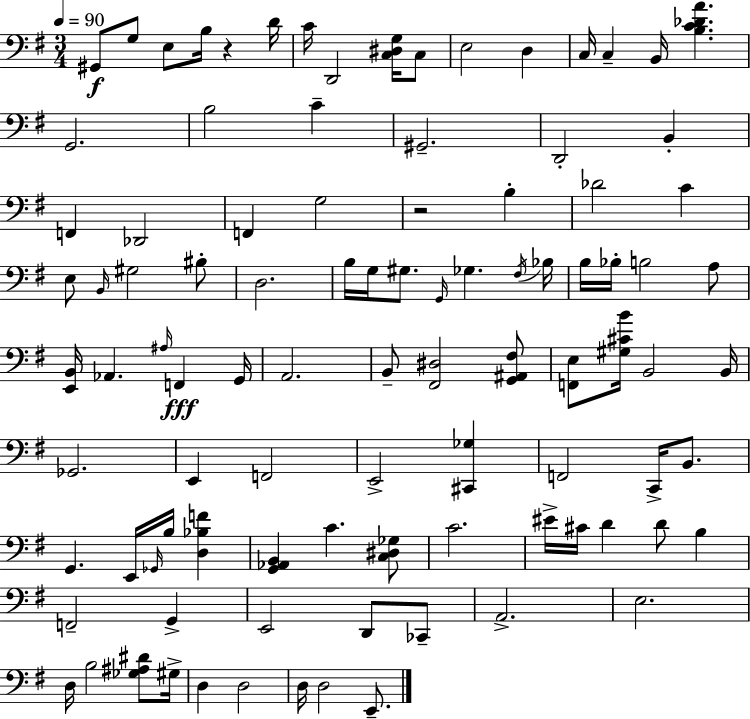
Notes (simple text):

G#2/e G3/e E3/e B3/s R/q D4/s C4/s D2/h [C3,D#3,G3]/s C3/e E3/h D3/q C3/s C3/q B2/s [B3,C4,Db4,A4]/q. G2/h. B3/h C4/q G#2/h. D2/h B2/q F2/q Db2/h F2/q G3/h R/h B3/q Db4/h C4/q E3/e {B2/s} G#3/h B#3/e D3/h. B3/s G3/s G#3/e. {G2/s} Gb3/q. {F#3/s} Bb3/s B3/s Bb3/s B3/h A3/e [E2,B2]/s Ab2/q. {A#3/s} F2/q G2/s A2/h. B2/e [F#2,D#3]/h [G2,A#2,F#3]/e [F2,E3]/e [G#3,C#4,B4]/s B2/h B2/s Gb2/h. E2/q F2/h E2/h [C#2,Gb3]/q F2/h C2/s B2/e. G2/q. E2/s {Gb2/s} B3/s [D3,Bb3,F4]/q [G2,Ab2,B2]/q C4/q. [C3,D#3,Gb3]/e C4/h. E#4/s C#4/s D4/q D4/e B3/q F2/h G2/q E2/h D2/e Cb2/e A2/h. E3/h. D3/s B3/h [Gb3,A#3,D#4]/e G#3/s D3/q D3/h D3/s D3/h E2/e.